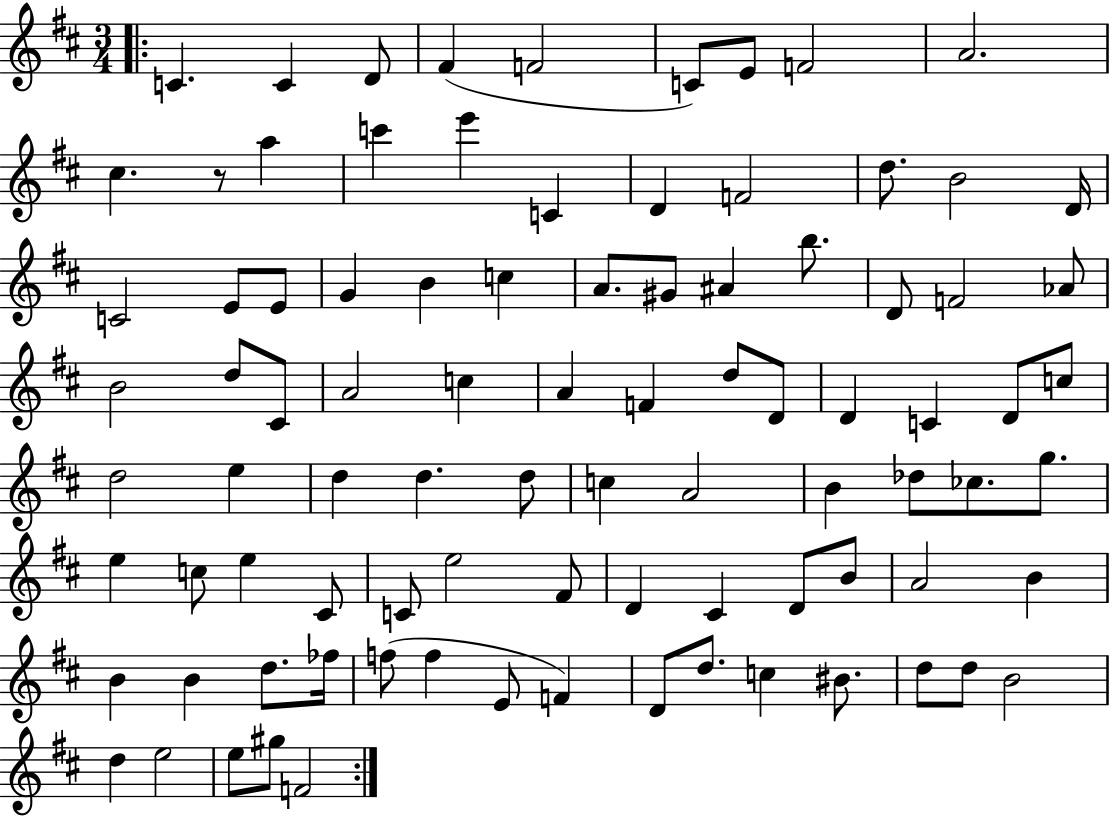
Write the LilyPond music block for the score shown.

{
  \clef treble
  \numericTimeSignature
  \time 3/4
  \key d \major
  \repeat volta 2 { \bar ".|:" c'4. c'4 d'8 | fis'4( f'2 | c'8) e'8 f'2 | a'2. | \break cis''4. r8 a''4 | c'''4 e'''4 c'4 | d'4 f'2 | d''8. b'2 d'16 | \break c'2 e'8 e'8 | g'4 b'4 c''4 | a'8. gis'8 ais'4 b''8. | d'8 f'2 aes'8 | \break b'2 d''8 cis'8 | a'2 c''4 | a'4 f'4 d''8 d'8 | d'4 c'4 d'8 c''8 | \break d''2 e''4 | d''4 d''4. d''8 | c''4 a'2 | b'4 des''8 ces''8. g''8. | \break e''4 c''8 e''4 cis'8 | c'8 e''2 fis'8 | d'4 cis'4 d'8 b'8 | a'2 b'4 | \break b'4 b'4 d''8. fes''16 | f''8( f''4 e'8 f'4) | d'8 d''8. c''4 bis'8. | d''8 d''8 b'2 | \break d''4 e''2 | e''8 gis''8 f'2 | }
}